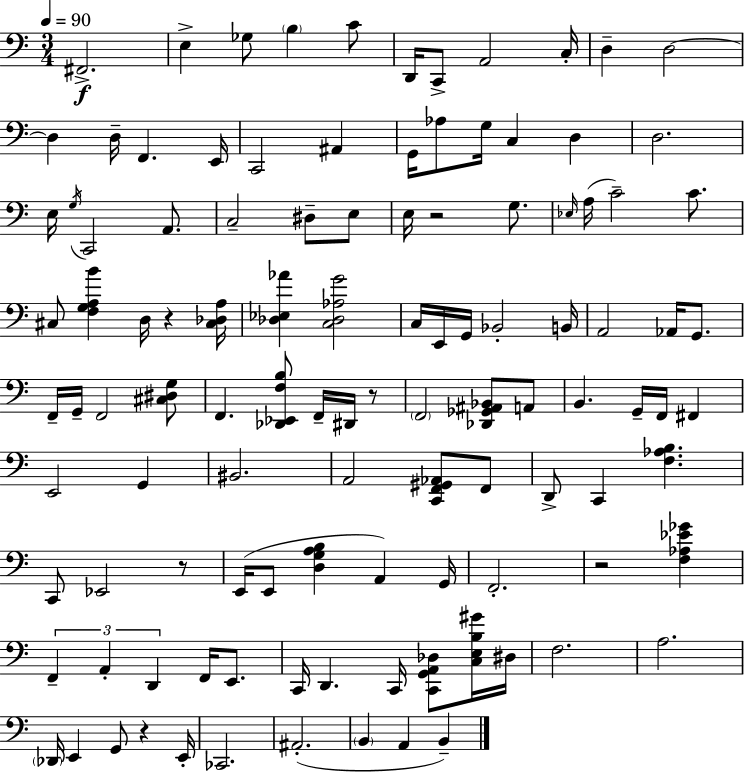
X:1
T:
M:3/4
L:1/8
Q:1/4=90
K:Am clef=bass
!f!!accent!^F,,6 | !accent!E,2 _G, B,2 C | D,,/2 !accent!C,, A,,4 .C,/2 | !tenuto!D,2 D,4- |
D,2 !tenuto!D,/2 F,,3 E,,/2 | C,,4 ^A,,2 | G,,/2 _A, G,/2 C,2 D,2 | D,6 |
E,/2 {/G,/2} C,,4 A,,3/2 | !tenuto!C,4 !tenuto!^D, E, | E,/2 z4 G,3/2 | {_E,/2} (A,/2 !tenuto!C4) C3/2 |
^C, [F,G,A,B]2 D,/2 z2 [^C,_D,A,]/2 | [_D,_E,_A]2 [C,_D,_A,G]4 | C,/2 E,,/2 G,,/2 ._B,,4 =B,,/2 | A,,4 _A,,/2 G,,3/2 |
!tenuto!F,,/2 !tenuto!G,,/2 F,,4 [^C,^D,G,] | F,,3 [_D,,_E,,F,B,] !tenuto!F,,/2 ^D,,/2 z | F,,4 [_D,,_G,,^A,,_B,,] =A,, | B,,3 !tenuto!G,,/2 F,,/2 ^F,,2 |
E,,4 G,,2 | ^B,,6 | A,,4 [C,,F,,^G,,_A,,] F,, | !accent!D,, C,,2 [F,_A,B,]3 |
C,, _E,,4 z | (E,,/2 E,, [D,G,A,B,]2 A,,2) G,,/2 | .F,,6 | z4 [F,_A,_E_G]2 |
(3!tenuto!F,,2 .A,,2 D,,2 F,,/2 E,,3/2 | C,,/2 D,,3 C,,/2 [C,,G,,A,,_D,] [C,E,B,^G]/2 ^D,/2 | F,6 | A,6 |
_D,,/2 E,,2 G,, z2 .E,,/2 | _C,,6 | (.^A,,6 | B,,2 A,,2 !tenuto!B,,2) |]